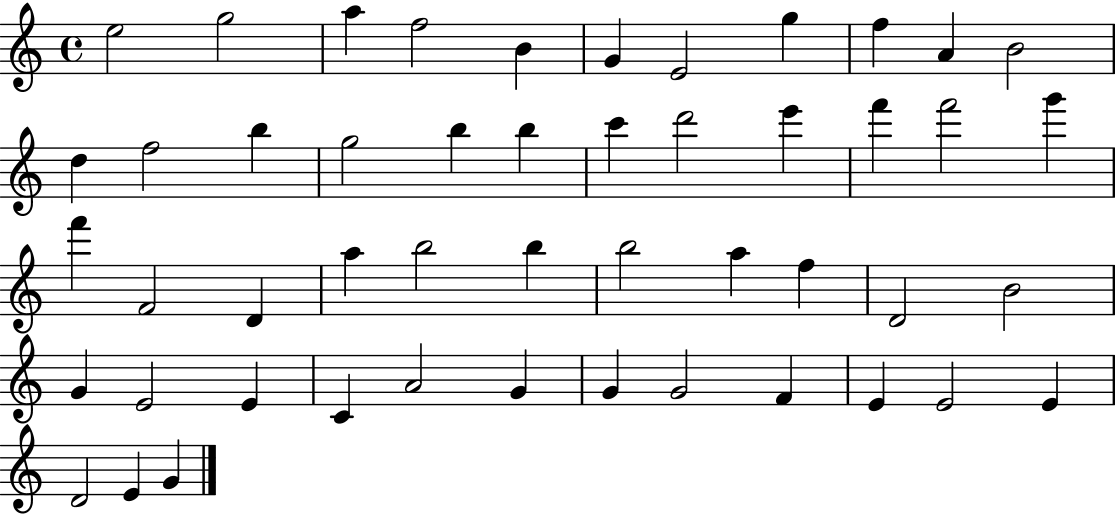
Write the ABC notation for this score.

X:1
T:
M:C
L:1/8
K:C
e4 g4 | a2 f4 B2 | G2 E4 g2 | f2 A2 B4 |
d2 f4 b2 | g4 b2 b2 | c'2 d'4 e'2 | f'2 f'4 g'2 |
f'2 F4 D2 | a2 b4 b2 | b4 a2 f2 | D4 B4 |
G2 E4 E2 | C2 A4 G2 | G2 G4 F2 | E2 E4 E2 |
D4 E2 G2 |]